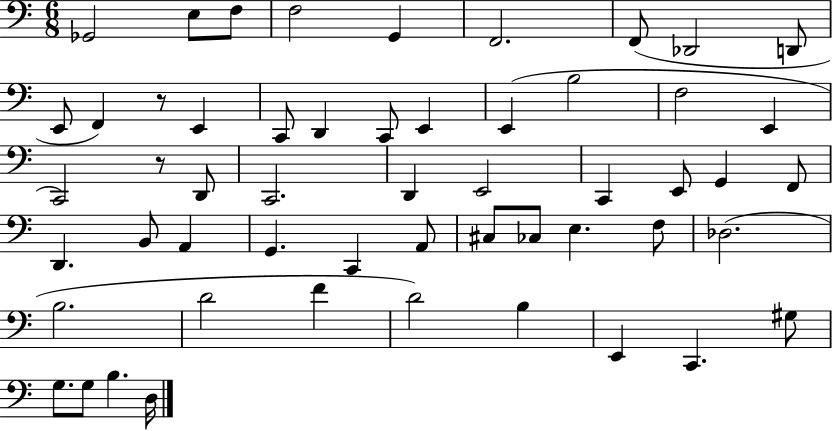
Gb2/h E3/e F3/e F3/h G2/q F2/h. F2/e Db2/h D2/e E2/e F2/q R/e E2/q C2/e D2/q C2/e E2/q E2/q B3/h F3/h E2/q C2/h R/e D2/e C2/h. D2/q E2/h C2/q E2/e G2/q F2/e D2/q. B2/e A2/q G2/q. C2/q A2/e C#3/e Cb3/e E3/q. F3/e Db3/h. B3/h. D4/h F4/q D4/h B3/q E2/q C2/q. G#3/e G3/e. G3/e B3/q. D3/s